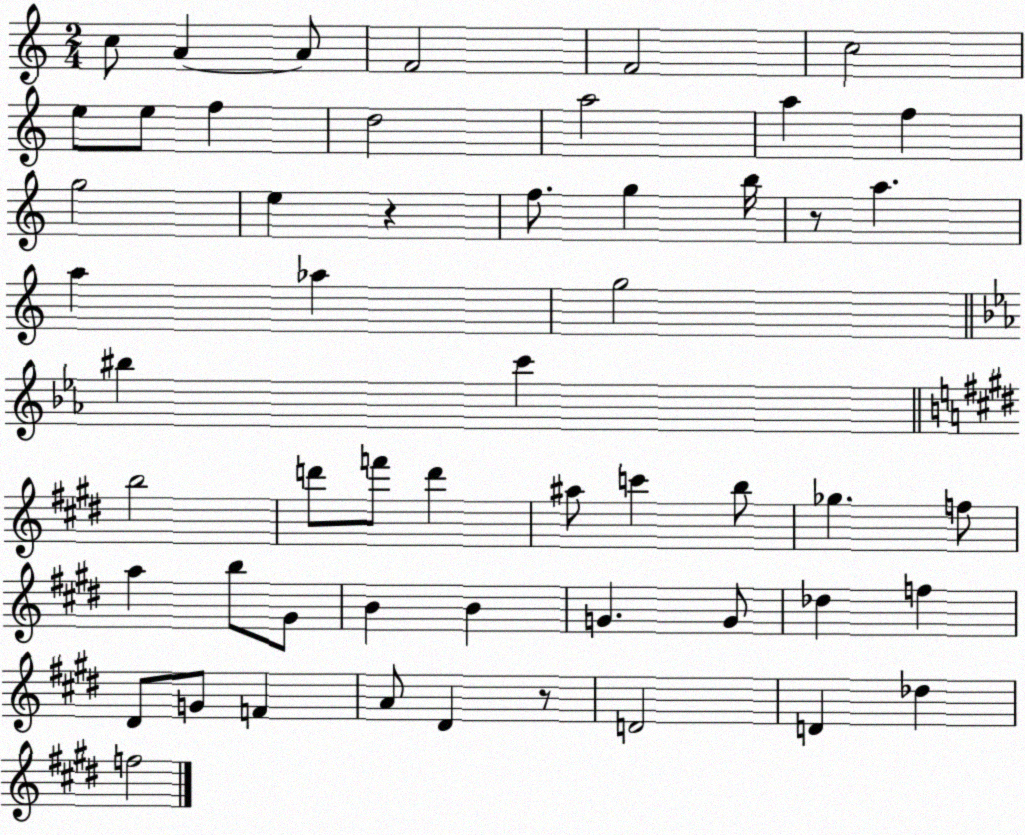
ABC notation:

X:1
T:
M:2/4
L:1/8
K:C
c A2- A | F4 | F4 | c4 |
e e f2 | d4 | a4 | a2 f2 |
g4 | e2 z2 | f3/2 g2 b/2 | z a3 |
a2 _a2 | g4 ||
K:Cm
^b2 c'2 ||
K:E
b4 | =d' =f' =d'2 | ^a =c'2 b | _g3 =f |
a2 b G | B2 B2 | =G3 =G | _d2 =f2 |
D =G =F2 | A D2 z | =D4 | =D2 _d2 |
=f4 |]